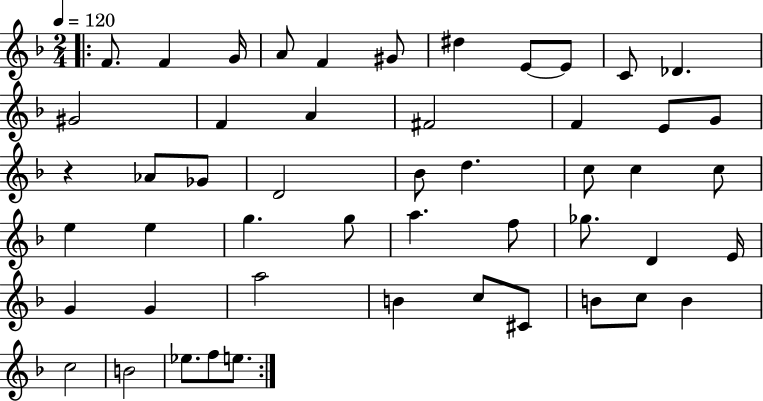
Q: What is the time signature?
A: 2/4